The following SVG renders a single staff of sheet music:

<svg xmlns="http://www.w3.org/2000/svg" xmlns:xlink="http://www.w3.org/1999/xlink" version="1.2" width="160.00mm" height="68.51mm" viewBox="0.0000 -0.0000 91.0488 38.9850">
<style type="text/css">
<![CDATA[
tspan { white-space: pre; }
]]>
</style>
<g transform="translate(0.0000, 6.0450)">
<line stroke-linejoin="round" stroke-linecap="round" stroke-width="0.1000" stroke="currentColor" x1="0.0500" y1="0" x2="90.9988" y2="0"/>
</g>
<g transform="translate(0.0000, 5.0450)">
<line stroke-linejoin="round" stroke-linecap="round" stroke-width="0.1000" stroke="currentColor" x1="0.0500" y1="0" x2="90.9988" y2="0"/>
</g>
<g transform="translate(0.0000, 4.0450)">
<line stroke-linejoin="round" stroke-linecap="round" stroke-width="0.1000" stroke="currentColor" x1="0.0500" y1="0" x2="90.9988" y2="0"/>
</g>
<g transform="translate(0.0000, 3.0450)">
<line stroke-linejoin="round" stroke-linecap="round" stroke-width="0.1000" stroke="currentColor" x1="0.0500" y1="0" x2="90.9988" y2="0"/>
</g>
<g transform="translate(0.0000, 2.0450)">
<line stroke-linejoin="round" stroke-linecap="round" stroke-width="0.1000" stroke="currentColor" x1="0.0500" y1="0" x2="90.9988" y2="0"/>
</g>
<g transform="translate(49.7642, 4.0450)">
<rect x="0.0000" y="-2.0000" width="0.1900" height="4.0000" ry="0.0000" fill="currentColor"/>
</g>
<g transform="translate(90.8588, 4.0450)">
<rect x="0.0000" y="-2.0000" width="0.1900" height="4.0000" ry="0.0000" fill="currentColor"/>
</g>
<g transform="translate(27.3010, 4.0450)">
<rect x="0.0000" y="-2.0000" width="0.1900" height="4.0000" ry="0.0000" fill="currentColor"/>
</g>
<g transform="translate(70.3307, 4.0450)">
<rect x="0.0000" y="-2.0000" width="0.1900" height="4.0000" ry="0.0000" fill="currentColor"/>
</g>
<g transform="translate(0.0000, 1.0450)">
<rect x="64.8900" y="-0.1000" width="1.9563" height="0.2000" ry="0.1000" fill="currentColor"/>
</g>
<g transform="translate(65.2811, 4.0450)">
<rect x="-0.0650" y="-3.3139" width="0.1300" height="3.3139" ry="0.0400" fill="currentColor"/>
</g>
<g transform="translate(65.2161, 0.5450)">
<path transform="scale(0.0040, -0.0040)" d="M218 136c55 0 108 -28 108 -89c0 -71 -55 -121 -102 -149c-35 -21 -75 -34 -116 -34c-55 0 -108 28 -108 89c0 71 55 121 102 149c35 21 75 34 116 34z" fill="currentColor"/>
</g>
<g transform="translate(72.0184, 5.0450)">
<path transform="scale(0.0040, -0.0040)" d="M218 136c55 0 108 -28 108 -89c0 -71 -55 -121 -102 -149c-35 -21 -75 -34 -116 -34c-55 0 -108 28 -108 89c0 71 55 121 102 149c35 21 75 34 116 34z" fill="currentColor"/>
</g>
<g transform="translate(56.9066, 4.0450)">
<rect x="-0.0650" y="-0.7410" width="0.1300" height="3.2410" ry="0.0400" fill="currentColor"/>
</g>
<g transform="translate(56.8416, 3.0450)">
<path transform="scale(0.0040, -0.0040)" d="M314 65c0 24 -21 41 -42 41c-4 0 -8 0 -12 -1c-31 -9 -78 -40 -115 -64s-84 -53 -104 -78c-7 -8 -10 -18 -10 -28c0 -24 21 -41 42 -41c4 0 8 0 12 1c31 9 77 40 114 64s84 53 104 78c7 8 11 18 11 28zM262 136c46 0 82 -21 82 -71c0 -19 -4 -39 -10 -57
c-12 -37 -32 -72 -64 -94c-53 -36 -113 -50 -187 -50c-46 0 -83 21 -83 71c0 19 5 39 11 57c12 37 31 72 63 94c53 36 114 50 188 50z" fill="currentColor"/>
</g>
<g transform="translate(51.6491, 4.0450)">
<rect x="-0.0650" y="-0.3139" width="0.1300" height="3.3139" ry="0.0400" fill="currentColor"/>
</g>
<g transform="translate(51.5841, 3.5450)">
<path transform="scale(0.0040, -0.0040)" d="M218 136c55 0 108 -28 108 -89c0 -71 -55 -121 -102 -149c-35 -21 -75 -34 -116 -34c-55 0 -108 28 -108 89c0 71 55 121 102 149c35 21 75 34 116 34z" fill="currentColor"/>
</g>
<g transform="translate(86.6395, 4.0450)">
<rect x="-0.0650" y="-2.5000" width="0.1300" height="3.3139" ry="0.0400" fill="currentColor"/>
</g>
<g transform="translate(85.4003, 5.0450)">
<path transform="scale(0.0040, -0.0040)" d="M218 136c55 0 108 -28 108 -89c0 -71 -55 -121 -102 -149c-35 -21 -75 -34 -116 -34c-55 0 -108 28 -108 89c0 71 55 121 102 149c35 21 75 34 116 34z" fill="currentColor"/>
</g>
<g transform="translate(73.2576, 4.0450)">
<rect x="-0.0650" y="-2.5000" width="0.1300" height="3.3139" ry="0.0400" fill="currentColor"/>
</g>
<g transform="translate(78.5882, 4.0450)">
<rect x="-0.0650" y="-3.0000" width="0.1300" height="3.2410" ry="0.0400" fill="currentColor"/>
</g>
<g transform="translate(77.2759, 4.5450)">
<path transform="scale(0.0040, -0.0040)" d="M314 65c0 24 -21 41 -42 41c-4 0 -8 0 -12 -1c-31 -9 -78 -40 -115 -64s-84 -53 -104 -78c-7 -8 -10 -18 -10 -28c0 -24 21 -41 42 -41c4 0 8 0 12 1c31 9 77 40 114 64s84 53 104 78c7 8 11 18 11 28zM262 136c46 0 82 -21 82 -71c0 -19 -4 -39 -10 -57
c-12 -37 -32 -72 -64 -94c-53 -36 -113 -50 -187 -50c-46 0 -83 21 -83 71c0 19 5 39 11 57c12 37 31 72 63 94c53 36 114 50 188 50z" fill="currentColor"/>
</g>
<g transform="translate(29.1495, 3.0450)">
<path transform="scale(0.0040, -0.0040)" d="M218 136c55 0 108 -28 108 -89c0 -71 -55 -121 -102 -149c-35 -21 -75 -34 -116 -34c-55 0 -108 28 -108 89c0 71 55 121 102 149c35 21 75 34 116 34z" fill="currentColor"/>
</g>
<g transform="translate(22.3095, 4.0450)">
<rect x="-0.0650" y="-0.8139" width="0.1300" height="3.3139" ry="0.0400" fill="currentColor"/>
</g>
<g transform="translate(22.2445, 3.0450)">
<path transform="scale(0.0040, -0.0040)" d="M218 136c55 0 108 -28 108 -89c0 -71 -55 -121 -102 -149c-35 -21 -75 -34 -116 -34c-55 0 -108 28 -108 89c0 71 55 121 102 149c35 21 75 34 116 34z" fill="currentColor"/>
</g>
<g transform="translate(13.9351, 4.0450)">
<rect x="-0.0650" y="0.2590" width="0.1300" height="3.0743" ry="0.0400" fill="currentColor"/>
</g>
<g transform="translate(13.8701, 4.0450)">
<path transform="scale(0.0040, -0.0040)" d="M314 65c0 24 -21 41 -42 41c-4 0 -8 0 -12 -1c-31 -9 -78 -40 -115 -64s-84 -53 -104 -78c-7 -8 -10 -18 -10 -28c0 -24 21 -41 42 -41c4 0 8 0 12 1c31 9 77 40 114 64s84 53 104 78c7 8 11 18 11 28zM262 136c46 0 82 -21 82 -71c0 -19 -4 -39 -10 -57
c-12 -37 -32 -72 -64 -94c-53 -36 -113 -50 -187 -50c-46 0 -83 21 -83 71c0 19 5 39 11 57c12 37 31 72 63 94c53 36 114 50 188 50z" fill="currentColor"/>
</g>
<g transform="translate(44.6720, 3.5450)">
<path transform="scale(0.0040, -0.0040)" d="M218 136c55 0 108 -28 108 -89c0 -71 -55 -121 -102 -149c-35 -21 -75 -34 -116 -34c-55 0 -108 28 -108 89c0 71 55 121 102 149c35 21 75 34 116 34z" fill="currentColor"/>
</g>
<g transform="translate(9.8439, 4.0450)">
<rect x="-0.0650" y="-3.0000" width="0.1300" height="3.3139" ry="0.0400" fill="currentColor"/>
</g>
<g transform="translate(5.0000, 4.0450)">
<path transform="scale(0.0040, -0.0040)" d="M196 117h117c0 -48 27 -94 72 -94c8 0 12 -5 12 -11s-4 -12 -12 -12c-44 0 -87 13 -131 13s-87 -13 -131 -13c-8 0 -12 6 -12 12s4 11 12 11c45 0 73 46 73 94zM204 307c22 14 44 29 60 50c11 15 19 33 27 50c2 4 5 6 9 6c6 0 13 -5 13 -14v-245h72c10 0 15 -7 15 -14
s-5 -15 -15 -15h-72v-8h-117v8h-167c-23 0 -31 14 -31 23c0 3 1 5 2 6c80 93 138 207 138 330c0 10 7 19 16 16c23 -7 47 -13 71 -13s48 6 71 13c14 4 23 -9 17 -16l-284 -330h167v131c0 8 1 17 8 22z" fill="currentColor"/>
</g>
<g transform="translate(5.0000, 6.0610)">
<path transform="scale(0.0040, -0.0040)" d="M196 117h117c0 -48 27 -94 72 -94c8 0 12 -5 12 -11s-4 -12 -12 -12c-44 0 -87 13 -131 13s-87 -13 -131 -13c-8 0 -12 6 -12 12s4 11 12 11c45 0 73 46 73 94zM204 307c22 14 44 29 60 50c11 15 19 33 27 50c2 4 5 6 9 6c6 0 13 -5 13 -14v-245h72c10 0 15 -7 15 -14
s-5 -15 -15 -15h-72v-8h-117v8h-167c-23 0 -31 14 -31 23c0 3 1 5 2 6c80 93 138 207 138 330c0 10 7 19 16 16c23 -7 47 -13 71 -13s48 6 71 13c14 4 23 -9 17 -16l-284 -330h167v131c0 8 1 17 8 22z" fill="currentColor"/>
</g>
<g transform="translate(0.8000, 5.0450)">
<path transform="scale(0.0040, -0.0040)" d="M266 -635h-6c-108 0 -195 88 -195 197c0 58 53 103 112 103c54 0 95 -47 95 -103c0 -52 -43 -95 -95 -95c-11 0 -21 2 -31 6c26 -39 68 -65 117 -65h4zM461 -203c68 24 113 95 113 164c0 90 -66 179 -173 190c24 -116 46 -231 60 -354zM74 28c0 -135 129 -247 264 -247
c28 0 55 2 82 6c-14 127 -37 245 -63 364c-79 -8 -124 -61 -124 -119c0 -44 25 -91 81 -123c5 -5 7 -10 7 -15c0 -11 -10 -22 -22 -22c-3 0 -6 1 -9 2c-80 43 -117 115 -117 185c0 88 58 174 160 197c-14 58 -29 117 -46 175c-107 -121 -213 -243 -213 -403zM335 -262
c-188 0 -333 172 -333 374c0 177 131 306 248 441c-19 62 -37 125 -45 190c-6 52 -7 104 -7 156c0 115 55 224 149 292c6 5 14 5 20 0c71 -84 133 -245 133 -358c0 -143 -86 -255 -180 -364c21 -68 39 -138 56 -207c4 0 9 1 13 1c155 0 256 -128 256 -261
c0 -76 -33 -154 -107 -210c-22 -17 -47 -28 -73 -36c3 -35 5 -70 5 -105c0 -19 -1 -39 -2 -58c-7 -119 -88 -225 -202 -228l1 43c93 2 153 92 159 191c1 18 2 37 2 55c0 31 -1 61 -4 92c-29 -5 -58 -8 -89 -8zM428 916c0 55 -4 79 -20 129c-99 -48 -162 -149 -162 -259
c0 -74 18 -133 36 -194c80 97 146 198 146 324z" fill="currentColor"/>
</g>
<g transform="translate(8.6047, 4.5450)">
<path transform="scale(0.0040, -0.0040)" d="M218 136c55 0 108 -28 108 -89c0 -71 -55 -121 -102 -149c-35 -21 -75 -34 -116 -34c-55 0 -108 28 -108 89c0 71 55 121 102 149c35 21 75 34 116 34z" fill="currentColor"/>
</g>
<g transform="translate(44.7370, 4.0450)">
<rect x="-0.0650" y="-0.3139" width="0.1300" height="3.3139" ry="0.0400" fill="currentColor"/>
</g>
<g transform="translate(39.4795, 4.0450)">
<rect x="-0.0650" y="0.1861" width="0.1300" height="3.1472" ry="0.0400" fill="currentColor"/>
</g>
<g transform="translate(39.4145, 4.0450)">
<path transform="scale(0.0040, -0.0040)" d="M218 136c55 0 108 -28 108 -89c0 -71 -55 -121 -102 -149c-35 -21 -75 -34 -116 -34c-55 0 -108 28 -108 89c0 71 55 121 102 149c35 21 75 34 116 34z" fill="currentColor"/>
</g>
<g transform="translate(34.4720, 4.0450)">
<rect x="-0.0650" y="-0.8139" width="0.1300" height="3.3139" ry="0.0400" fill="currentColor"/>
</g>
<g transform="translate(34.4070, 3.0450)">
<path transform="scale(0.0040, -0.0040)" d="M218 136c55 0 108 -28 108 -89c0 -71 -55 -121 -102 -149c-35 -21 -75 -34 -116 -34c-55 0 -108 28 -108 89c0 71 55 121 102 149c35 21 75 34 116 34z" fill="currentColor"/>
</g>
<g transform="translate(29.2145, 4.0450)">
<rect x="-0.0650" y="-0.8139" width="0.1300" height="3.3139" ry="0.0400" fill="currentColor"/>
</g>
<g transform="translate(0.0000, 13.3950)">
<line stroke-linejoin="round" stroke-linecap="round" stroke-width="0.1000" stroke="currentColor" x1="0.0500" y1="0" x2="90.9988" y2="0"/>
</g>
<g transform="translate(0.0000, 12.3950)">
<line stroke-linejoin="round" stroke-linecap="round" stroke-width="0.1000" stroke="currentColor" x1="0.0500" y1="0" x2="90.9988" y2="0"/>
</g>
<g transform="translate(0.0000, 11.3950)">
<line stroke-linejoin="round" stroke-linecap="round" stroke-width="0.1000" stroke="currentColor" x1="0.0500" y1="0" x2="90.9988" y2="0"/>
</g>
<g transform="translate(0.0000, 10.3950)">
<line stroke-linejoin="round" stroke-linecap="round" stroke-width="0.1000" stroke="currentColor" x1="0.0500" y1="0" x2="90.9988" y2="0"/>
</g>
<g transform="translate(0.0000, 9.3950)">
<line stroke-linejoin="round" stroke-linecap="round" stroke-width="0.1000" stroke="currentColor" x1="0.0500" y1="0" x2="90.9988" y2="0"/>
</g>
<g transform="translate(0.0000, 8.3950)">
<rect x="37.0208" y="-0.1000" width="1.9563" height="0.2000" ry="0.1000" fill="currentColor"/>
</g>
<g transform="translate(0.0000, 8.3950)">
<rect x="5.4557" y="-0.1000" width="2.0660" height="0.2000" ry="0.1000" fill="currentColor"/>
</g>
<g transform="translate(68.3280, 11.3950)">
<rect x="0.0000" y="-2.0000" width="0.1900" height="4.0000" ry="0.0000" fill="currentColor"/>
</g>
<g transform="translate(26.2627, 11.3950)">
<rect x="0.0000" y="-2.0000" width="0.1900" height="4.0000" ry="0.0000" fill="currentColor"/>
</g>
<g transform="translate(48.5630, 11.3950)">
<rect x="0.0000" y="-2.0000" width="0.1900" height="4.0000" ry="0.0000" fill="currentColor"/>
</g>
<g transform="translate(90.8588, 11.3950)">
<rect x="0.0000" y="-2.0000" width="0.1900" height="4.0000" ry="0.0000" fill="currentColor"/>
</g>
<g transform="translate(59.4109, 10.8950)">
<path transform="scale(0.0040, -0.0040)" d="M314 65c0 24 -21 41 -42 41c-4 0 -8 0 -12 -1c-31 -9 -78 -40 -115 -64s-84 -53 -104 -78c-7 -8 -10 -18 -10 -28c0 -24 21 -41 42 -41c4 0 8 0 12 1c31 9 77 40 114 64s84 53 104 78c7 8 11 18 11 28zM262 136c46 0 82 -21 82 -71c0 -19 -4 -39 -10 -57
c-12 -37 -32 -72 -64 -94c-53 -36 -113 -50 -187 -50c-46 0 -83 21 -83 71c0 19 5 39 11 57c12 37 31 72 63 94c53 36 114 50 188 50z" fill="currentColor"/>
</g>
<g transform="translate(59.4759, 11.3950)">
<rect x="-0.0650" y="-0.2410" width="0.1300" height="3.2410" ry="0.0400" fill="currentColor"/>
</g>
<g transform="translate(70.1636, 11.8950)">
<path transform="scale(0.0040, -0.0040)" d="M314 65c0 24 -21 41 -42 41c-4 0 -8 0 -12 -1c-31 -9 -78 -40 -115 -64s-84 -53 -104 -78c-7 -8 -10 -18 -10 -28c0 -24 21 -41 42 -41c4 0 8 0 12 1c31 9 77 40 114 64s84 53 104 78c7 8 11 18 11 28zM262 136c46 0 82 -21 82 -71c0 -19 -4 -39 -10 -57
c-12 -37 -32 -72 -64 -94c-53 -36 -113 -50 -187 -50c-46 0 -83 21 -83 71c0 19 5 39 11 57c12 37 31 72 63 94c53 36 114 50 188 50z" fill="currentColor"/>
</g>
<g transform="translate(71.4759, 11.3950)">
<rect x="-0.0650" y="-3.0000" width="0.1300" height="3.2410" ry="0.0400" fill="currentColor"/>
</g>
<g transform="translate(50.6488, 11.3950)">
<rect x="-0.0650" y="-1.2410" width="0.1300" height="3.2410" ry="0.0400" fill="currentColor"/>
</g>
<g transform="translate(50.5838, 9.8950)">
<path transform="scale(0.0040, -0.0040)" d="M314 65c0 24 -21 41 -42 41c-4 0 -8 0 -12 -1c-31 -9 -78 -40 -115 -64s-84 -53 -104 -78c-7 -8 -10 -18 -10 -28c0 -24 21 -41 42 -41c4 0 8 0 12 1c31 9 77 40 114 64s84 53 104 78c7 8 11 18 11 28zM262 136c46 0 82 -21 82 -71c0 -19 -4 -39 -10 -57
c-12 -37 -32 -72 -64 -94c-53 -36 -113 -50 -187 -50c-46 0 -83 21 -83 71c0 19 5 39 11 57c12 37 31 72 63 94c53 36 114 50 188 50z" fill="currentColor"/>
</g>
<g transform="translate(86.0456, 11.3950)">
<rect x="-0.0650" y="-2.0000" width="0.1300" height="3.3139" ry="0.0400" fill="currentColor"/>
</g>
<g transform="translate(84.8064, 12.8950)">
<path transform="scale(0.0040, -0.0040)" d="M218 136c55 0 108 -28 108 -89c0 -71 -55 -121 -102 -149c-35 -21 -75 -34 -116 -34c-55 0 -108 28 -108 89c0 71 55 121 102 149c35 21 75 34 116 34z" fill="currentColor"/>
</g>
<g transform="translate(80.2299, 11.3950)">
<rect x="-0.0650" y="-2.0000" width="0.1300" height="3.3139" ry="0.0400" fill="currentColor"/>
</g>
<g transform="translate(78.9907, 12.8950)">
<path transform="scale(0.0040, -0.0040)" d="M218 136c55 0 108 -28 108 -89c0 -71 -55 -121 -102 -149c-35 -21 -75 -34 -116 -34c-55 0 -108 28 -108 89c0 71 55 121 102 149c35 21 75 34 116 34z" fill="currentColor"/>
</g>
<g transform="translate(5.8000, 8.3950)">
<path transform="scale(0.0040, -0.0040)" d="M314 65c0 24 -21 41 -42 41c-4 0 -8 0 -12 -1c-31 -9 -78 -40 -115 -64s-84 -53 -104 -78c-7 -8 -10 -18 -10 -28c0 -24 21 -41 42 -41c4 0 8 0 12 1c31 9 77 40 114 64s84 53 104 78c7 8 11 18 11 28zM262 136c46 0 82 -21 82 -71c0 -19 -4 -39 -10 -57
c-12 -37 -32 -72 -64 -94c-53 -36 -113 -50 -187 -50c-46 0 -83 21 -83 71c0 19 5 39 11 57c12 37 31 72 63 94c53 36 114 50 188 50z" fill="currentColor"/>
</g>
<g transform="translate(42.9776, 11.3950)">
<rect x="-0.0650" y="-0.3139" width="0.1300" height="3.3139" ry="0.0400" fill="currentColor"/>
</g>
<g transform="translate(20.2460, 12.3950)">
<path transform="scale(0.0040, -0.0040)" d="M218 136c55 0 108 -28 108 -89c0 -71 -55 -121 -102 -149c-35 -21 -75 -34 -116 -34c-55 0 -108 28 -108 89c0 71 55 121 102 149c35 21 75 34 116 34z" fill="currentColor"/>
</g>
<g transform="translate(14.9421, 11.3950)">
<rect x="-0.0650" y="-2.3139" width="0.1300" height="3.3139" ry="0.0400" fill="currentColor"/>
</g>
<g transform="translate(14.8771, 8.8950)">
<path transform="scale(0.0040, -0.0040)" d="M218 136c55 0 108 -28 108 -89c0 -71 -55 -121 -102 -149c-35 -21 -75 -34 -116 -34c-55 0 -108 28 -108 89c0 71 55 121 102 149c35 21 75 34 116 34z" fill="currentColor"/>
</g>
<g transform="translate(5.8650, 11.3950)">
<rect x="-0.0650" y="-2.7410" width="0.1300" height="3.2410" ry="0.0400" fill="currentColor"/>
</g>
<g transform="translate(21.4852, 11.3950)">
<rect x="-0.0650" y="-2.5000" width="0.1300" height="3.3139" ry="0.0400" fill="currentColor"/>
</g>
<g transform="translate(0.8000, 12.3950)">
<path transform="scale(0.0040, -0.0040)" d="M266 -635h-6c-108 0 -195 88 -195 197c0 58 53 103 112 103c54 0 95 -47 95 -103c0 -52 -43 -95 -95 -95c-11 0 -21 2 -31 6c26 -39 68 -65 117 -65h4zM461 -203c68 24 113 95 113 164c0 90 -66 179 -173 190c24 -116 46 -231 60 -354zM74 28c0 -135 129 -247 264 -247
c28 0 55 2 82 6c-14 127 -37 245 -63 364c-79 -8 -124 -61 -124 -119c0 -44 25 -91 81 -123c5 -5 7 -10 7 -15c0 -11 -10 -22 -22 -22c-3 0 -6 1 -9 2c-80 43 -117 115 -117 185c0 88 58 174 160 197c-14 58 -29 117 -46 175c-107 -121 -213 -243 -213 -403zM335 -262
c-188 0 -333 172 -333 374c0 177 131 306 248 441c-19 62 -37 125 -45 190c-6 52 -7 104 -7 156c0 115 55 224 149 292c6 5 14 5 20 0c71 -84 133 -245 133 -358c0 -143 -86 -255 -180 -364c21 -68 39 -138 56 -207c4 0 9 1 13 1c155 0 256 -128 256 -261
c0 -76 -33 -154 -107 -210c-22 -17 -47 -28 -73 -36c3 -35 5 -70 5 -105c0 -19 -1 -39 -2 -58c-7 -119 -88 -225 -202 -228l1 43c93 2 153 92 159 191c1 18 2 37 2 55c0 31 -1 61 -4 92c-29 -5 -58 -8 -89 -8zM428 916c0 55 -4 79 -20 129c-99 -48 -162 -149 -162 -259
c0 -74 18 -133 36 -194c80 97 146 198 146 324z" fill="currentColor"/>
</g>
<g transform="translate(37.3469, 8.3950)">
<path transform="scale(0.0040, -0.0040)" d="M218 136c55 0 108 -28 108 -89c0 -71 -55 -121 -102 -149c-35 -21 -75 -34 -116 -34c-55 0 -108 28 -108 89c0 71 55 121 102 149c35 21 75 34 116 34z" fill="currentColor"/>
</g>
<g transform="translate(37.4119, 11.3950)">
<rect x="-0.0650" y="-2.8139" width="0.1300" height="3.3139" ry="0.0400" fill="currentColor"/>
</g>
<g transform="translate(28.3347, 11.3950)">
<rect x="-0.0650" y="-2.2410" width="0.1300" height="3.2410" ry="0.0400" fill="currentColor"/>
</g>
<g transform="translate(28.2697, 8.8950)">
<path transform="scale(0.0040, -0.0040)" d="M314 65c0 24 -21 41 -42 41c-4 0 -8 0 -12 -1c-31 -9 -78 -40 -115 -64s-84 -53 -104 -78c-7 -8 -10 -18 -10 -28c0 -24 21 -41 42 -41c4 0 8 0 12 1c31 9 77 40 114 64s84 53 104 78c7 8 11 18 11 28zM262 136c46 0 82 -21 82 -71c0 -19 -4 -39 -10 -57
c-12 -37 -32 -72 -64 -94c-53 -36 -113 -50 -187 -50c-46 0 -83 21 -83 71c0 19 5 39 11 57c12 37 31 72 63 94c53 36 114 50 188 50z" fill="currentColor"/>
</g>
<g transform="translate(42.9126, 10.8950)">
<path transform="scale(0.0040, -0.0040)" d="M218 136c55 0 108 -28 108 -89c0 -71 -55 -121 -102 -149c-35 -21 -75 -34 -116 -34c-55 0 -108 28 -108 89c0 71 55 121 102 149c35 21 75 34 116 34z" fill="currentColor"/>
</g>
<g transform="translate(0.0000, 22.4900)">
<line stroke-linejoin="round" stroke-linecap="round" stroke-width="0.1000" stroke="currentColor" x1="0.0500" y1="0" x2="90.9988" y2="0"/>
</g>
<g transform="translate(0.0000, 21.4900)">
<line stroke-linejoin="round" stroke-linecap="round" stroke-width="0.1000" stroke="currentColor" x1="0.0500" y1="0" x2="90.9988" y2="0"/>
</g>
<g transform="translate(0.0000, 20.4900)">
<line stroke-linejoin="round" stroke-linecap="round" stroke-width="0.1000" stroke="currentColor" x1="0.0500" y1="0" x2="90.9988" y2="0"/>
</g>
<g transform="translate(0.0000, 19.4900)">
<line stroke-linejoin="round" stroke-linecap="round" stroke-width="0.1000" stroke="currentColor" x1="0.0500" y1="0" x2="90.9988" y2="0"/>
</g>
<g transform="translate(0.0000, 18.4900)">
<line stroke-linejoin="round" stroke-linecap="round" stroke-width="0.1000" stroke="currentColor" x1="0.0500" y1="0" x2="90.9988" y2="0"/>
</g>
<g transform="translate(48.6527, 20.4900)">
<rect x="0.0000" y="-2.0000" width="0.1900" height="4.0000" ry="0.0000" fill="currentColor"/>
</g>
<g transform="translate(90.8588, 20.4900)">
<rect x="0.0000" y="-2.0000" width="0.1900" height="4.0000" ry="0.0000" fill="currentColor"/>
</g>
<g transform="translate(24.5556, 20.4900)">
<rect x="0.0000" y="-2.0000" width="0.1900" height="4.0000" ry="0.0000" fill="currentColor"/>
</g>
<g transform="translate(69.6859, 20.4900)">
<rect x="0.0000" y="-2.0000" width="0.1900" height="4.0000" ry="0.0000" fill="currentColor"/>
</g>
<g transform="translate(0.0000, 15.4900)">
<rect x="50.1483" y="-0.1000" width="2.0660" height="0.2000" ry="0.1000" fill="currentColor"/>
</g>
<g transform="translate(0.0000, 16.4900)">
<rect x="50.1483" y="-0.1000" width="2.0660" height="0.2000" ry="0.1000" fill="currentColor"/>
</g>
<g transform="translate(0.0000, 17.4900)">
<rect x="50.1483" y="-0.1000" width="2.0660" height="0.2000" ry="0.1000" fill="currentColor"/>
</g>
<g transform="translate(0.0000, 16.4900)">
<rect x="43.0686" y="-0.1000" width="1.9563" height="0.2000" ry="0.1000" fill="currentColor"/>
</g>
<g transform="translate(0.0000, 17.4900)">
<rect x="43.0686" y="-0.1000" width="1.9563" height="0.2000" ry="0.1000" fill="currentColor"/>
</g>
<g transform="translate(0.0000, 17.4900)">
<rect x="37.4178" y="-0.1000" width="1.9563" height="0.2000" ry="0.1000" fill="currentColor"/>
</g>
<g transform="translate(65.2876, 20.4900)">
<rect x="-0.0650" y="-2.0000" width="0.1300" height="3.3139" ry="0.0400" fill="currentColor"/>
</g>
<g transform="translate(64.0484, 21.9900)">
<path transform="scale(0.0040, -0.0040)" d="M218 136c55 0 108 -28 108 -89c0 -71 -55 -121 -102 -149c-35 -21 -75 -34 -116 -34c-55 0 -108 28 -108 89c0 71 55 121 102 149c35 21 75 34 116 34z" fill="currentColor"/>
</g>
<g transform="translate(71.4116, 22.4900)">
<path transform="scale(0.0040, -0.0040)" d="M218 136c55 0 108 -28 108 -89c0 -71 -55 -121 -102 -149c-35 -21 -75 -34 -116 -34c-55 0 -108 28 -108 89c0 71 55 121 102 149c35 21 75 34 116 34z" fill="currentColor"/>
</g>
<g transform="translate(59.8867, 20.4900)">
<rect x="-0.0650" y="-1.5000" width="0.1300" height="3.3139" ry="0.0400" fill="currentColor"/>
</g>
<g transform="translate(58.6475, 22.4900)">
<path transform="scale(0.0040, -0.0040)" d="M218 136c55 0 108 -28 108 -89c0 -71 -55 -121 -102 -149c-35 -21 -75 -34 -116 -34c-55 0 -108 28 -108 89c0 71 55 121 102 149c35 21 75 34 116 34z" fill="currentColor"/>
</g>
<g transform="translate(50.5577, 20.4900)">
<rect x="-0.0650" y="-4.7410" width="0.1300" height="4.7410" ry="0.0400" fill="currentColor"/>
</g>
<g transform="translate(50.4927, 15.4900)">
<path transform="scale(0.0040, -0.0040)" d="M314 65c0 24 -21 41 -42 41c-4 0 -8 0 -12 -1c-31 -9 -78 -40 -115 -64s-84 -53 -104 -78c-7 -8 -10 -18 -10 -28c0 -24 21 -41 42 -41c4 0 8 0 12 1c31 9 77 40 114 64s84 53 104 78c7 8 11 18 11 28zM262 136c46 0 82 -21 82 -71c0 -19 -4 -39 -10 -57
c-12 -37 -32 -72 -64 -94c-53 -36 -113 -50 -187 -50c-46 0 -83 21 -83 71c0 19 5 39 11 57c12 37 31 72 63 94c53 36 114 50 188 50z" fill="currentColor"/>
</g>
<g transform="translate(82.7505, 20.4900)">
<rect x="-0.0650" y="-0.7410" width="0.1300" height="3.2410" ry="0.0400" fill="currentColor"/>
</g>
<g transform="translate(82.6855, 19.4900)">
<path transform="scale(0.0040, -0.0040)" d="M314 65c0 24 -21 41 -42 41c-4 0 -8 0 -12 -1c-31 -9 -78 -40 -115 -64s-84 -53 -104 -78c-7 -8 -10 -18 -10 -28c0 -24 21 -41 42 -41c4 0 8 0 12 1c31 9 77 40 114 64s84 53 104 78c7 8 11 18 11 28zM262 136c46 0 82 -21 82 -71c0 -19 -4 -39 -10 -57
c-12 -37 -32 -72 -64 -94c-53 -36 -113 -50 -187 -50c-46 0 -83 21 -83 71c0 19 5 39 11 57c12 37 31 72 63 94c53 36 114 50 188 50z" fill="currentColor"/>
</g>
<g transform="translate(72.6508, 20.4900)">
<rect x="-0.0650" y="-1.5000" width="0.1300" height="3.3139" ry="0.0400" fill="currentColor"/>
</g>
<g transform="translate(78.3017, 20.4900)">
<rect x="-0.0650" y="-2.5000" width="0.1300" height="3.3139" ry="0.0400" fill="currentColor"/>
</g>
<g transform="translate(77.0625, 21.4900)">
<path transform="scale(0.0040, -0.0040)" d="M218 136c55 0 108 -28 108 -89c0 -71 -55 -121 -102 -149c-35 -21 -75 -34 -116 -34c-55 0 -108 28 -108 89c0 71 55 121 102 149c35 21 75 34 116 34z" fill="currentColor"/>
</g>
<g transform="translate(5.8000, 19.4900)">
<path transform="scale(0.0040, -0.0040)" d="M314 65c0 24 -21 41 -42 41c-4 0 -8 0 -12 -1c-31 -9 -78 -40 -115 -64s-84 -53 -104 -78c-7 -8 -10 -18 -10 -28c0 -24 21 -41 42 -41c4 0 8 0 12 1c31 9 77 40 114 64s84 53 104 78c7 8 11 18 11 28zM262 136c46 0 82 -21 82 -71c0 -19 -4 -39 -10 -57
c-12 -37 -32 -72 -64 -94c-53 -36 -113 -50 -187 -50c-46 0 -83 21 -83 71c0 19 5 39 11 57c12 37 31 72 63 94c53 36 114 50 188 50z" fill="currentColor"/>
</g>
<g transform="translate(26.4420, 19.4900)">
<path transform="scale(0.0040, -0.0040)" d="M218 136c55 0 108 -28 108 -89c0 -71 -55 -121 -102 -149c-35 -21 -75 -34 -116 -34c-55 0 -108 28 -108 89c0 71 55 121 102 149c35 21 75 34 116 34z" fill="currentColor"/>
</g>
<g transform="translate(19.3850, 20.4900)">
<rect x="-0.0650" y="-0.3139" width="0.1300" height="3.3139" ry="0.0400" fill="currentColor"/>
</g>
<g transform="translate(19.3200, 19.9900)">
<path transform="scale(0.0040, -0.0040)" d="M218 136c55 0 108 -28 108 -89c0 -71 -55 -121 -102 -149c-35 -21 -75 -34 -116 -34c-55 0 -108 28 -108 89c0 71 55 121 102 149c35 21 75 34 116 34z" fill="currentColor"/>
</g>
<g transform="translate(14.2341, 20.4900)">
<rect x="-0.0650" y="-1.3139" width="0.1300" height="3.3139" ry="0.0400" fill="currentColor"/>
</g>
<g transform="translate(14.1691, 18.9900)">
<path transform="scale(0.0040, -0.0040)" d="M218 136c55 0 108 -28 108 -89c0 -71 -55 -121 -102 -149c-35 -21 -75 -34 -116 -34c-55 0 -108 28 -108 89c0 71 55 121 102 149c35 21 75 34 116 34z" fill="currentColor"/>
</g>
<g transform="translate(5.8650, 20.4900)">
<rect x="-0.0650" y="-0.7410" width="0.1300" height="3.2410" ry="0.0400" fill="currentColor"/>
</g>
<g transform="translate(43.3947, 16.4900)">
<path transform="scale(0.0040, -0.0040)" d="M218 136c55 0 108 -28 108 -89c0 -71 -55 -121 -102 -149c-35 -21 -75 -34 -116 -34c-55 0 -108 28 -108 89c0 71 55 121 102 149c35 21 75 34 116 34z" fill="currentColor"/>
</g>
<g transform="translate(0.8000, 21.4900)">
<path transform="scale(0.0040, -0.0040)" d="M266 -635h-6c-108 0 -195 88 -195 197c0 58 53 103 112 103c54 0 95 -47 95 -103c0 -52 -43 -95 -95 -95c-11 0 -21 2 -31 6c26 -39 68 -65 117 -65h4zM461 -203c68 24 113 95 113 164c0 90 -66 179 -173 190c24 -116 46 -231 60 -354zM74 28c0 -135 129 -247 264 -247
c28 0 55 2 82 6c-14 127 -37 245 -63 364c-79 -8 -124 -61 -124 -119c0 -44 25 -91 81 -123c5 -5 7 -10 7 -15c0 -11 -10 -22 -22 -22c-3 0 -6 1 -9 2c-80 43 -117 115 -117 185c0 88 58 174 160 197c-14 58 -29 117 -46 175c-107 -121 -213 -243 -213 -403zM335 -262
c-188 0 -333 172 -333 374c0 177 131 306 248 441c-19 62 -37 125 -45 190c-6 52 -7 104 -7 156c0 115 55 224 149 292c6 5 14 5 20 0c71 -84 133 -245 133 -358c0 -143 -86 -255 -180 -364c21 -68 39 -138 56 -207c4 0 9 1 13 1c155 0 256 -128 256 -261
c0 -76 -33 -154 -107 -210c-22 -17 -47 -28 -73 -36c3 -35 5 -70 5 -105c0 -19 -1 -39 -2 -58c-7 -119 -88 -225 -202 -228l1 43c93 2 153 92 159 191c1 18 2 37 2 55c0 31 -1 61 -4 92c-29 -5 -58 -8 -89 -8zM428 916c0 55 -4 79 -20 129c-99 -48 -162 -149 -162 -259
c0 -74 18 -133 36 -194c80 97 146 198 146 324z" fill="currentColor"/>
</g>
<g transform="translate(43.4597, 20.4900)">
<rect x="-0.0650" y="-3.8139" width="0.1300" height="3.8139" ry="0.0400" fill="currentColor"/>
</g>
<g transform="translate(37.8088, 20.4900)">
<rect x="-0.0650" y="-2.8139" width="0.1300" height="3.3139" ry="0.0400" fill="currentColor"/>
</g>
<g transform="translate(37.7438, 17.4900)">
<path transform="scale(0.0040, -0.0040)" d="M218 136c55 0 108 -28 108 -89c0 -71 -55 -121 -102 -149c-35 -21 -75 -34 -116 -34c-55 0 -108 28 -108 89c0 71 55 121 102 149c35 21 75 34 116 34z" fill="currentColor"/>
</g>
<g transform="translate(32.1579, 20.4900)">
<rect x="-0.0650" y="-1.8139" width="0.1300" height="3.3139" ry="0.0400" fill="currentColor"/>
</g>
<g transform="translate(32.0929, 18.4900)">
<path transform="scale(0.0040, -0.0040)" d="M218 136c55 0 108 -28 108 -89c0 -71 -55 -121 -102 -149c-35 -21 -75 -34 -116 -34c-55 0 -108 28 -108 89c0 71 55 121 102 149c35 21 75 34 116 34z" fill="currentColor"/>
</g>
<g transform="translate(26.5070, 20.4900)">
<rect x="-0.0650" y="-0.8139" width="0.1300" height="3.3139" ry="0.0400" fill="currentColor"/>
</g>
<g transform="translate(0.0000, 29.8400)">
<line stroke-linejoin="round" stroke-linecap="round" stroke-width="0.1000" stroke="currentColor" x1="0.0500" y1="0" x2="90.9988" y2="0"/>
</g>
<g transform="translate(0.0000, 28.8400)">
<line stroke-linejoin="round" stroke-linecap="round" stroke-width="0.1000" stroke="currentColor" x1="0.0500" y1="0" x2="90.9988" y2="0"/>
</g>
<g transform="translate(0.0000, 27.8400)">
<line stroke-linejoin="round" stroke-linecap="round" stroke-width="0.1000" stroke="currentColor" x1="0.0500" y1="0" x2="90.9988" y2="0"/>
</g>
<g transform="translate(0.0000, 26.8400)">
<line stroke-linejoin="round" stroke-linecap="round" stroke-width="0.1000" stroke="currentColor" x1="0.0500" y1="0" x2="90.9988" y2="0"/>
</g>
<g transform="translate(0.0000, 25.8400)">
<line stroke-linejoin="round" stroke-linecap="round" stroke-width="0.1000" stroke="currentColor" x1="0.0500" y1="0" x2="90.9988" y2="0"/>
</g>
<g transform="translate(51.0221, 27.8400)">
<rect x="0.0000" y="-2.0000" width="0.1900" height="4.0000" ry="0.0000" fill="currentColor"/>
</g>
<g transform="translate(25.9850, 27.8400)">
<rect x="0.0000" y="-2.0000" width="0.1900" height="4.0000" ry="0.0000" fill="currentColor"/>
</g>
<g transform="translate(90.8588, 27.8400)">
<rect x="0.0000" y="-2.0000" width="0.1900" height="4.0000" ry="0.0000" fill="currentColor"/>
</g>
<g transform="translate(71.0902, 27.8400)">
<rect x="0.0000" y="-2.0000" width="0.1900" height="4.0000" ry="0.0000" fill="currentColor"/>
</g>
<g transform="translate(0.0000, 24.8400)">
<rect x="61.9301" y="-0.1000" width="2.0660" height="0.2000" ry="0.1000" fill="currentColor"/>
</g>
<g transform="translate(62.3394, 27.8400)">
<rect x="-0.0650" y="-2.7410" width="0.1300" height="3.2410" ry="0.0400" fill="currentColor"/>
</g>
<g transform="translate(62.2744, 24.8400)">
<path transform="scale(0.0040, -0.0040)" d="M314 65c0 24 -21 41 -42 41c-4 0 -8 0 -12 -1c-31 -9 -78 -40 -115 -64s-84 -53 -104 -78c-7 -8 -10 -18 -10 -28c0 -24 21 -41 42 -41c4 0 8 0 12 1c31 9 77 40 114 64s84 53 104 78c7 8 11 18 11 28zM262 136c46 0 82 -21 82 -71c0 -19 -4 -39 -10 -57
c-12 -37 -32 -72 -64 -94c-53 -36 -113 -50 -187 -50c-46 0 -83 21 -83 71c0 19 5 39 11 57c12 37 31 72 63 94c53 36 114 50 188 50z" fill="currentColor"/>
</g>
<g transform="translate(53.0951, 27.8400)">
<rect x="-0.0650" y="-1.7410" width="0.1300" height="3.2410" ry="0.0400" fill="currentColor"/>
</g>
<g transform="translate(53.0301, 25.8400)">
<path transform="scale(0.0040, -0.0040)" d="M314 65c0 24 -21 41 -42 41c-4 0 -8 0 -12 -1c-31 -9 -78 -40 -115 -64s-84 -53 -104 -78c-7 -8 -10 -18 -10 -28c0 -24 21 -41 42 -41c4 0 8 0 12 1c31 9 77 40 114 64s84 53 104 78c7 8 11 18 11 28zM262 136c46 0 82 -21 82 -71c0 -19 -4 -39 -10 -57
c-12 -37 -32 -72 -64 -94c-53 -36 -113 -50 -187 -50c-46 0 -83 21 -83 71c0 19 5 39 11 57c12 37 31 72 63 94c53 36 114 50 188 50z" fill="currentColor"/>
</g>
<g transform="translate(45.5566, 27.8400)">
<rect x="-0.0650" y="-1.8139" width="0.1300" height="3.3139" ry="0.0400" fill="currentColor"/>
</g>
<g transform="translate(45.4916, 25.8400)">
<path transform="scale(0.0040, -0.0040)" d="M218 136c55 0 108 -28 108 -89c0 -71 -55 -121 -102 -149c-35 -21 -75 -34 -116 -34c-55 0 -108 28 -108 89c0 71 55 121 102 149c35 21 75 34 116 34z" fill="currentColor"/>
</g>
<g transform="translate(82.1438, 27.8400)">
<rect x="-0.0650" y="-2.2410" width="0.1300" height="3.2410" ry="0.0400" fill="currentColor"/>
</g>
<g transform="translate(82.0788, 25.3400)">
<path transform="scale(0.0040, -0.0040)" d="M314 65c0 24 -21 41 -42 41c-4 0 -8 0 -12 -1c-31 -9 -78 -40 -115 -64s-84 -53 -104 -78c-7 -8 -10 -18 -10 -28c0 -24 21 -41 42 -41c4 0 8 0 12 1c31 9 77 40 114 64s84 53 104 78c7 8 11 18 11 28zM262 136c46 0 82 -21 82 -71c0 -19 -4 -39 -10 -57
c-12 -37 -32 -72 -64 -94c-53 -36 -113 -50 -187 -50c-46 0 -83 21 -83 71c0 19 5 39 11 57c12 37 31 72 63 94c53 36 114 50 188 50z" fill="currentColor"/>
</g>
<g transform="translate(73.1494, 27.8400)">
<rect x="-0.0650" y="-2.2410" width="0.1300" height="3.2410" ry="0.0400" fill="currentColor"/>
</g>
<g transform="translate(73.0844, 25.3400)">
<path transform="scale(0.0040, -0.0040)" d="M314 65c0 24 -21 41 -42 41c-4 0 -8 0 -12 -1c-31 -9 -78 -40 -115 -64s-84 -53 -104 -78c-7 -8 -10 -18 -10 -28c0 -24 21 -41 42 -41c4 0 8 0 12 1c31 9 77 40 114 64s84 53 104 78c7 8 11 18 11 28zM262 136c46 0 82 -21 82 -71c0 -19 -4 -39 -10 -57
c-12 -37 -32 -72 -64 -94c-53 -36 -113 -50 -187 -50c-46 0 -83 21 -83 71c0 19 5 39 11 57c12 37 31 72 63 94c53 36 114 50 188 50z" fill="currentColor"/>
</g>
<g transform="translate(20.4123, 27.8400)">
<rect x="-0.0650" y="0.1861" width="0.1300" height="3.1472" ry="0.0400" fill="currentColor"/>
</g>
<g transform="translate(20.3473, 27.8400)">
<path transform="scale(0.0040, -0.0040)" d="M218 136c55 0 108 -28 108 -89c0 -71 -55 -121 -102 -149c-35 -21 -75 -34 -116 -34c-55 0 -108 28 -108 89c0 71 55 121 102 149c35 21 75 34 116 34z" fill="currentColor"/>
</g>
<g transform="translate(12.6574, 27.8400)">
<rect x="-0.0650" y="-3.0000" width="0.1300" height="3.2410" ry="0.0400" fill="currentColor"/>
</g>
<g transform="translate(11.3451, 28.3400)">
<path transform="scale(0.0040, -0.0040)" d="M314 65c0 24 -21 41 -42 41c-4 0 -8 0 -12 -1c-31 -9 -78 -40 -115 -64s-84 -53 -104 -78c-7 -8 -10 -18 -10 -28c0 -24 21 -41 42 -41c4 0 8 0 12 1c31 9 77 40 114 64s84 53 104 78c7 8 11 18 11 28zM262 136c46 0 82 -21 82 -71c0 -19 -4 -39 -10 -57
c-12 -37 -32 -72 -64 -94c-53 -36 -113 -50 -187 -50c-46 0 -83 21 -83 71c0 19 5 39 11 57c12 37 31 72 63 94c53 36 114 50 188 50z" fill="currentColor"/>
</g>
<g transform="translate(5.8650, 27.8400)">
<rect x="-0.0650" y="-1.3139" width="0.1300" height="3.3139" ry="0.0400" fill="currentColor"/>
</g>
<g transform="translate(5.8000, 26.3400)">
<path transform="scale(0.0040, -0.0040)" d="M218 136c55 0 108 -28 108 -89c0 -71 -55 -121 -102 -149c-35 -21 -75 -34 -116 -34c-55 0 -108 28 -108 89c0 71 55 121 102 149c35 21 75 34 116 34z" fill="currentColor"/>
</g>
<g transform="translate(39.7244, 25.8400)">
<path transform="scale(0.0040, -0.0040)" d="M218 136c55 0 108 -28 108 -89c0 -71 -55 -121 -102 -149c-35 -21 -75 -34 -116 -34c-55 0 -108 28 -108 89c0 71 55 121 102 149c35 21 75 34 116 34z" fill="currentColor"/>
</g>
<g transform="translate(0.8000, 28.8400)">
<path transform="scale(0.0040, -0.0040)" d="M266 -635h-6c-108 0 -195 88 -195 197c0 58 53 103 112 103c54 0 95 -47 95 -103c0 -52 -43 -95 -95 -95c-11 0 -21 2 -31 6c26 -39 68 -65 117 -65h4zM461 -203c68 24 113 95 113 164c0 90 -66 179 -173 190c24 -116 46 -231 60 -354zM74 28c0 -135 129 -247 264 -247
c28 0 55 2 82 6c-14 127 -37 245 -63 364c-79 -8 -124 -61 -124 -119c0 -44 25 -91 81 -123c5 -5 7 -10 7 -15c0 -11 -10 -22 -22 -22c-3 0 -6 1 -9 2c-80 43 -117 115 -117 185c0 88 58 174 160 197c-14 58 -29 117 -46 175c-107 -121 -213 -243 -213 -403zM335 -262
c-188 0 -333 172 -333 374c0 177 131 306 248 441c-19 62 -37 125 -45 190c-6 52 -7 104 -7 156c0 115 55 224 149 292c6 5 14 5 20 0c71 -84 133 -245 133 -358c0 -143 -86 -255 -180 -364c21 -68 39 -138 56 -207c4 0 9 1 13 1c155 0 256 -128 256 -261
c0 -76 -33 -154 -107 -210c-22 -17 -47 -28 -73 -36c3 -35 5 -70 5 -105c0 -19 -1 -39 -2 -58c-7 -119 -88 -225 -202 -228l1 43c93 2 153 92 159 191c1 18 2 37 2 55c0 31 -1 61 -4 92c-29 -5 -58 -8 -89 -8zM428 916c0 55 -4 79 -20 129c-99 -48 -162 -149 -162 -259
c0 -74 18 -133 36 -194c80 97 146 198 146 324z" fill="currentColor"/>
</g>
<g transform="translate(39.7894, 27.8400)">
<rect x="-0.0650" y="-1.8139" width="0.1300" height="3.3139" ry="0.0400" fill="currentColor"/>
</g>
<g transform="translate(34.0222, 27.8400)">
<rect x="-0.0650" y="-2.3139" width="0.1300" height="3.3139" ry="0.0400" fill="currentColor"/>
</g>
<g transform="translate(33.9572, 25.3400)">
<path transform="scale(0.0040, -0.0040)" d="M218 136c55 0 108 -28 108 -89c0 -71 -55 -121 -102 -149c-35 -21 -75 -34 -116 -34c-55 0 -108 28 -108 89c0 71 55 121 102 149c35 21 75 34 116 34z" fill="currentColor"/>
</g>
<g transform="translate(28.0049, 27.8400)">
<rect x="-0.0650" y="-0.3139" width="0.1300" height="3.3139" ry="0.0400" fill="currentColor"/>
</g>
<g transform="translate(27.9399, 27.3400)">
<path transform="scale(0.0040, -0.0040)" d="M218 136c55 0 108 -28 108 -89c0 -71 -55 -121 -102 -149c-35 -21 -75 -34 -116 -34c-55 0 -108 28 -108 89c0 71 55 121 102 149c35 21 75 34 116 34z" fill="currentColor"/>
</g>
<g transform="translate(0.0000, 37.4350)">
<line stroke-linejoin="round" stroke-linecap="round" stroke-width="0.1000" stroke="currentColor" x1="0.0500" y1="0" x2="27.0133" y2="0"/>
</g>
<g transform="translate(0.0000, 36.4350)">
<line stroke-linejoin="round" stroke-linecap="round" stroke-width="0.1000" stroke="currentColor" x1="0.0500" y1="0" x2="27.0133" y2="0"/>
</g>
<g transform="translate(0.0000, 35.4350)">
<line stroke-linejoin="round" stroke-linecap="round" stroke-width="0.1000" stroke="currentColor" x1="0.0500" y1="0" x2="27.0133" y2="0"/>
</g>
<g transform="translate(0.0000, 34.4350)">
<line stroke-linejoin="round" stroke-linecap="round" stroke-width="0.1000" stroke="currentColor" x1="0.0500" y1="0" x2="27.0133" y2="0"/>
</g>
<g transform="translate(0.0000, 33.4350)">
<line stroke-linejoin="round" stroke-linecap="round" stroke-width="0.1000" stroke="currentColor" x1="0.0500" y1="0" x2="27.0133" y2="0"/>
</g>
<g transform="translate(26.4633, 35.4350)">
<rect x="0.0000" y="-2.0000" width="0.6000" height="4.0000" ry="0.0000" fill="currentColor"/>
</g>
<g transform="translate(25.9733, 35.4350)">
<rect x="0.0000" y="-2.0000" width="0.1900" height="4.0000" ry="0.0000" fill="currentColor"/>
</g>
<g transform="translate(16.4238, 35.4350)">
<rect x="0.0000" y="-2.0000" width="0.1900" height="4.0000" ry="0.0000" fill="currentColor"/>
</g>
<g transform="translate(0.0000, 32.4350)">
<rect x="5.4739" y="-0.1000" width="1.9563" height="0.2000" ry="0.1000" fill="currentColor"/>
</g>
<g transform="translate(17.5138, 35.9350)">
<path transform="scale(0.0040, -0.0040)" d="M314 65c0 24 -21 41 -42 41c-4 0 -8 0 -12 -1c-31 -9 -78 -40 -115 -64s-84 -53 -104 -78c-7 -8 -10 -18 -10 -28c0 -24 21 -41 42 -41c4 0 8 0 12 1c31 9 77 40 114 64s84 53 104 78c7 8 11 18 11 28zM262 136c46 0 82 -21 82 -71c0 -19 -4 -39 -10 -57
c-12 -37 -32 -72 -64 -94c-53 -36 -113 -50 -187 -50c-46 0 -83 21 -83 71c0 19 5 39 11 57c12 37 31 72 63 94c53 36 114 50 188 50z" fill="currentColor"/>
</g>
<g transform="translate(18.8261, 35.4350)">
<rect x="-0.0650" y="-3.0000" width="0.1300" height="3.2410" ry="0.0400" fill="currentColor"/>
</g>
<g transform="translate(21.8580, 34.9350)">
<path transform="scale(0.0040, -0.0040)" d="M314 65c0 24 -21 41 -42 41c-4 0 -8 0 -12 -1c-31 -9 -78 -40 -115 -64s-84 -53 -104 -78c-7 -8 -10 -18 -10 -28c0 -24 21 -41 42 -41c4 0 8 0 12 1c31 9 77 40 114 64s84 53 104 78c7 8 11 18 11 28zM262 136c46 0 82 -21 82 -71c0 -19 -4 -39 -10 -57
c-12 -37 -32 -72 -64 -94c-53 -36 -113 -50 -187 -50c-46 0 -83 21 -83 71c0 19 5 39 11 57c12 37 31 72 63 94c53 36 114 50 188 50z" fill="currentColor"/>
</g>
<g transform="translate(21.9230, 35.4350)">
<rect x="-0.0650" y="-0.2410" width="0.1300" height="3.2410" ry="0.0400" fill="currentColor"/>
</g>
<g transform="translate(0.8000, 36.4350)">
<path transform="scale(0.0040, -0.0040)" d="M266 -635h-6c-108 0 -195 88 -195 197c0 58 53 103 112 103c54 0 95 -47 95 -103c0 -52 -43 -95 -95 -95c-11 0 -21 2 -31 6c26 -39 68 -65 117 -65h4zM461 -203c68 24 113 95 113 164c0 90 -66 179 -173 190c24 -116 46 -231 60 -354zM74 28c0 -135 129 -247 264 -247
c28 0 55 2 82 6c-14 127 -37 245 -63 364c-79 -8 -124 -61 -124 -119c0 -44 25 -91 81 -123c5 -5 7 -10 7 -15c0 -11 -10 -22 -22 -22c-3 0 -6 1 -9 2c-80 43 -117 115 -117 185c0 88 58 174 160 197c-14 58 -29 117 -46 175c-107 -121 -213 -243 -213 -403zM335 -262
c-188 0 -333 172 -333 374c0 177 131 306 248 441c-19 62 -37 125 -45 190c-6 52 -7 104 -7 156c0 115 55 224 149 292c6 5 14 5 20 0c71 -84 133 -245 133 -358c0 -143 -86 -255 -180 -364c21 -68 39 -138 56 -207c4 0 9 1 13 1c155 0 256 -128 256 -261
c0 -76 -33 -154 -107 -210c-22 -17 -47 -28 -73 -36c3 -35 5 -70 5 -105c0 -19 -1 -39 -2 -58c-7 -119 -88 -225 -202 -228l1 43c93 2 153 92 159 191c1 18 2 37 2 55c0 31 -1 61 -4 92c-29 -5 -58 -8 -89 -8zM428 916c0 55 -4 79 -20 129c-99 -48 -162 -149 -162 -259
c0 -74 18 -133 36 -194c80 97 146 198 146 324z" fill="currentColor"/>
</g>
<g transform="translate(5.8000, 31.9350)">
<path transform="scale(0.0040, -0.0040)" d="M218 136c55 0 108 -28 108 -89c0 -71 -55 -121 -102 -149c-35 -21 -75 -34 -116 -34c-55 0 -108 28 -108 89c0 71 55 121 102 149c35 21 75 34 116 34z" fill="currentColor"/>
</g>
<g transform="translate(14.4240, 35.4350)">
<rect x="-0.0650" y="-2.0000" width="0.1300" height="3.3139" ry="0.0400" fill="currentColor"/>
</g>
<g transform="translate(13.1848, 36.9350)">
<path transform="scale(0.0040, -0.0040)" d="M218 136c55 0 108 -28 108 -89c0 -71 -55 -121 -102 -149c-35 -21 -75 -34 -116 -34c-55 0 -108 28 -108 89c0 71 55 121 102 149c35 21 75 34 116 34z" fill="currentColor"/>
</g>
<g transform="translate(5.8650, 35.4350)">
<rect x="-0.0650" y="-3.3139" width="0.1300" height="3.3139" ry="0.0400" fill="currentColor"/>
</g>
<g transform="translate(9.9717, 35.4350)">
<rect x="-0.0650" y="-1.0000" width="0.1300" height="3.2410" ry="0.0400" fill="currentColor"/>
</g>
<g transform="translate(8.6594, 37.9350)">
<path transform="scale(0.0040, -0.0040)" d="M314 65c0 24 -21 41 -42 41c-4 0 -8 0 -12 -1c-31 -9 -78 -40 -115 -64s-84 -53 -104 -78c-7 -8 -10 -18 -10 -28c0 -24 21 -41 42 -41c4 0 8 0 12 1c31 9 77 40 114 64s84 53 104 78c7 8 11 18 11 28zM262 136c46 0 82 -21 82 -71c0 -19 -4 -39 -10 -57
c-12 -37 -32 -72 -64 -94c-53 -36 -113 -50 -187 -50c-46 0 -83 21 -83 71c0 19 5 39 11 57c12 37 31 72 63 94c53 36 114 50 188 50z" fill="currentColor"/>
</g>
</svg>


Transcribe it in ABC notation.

X:1
T:
M:4/4
L:1/8
K:C
A2 B4 d2 | d2 d2 B2 c2 | c2 d4 b2 | G2 A4 G2 |
a4 g2 G2 | g4 a2 c2 | e4 c4 | A4 F2 F2 |
d4 e2 c2 | d2 f2 a2 c'2 | e'4 E2 F2 | E2 G2 d4 |
e2 A4 B2 | c2 g2 f2 f2 | f4 a4 | g4 g4 |
b2 D4 F2 | A4 c4 |]